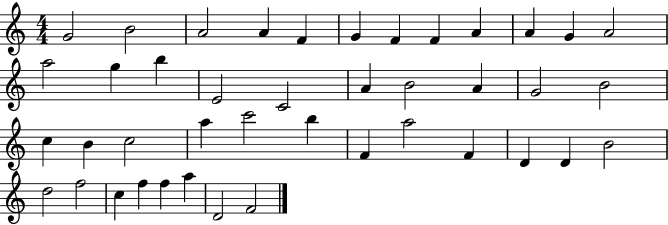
X:1
T:
M:4/4
L:1/8
K:C
G4 B4 | A4 A2 F2 | G2 F2 F2 A2 | A2 G2 A4 |
a4 g2 b2 | E4 C4 | A2 B4 A2 | G4 B4 |
c2 B2 c4 | a2 c'4 b2 | F2 a4 F2 | D2 D2 B4 |
d4 f4 | c2 f2 f2 a2 | D4 F4 |]